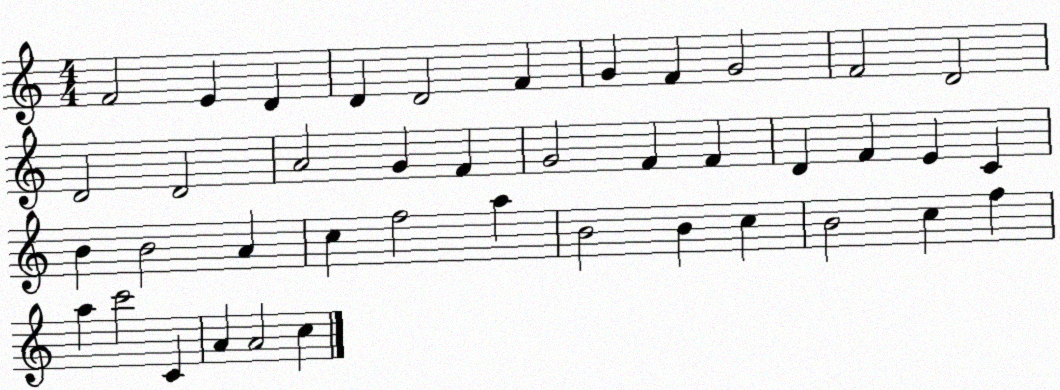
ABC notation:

X:1
T:
M:4/4
L:1/8
K:C
F4 E2 D2 | D2 D4 F2 | G2 F2 G4 | F4 D4 |
D4 D4 | A4 G2 F2 | G4 F2 F2 | D2 F2 E2 C2 |
B2 B4 A2 | c2 f4 a2 | B4 B2 c2 | B4 c2 f2 |
a2 c'4 C2 | A2 A4 c2 |]